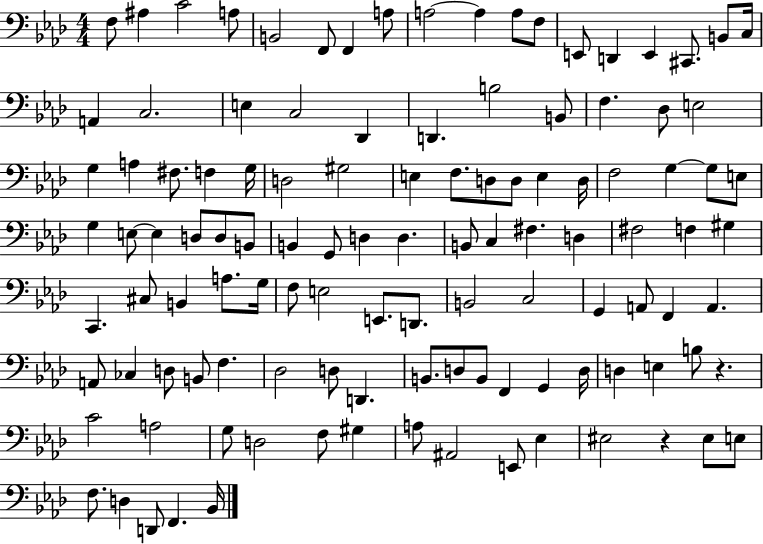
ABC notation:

X:1
T:
M:4/4
L:1/8
K:Ab clef=bass
F, ^A,2 C4 =A, | =B,,4 F,, F,,2 =A, | =A,4- =A,2 =A, F, | =E,, =D,,2 =E,,2 ^C,,3/2 =B,, =C,/2 |
=A,,2 C,6 | =E,2 C,4 D,,2 | =D,,3 =B,4 =B,, | F,3 D, =E,4 |
G,2 =A,2 ^F,3/2 =F,2 G,/2 | =D,4 ^G,4 | =E,2 F,3/2 =D, =D, =E,2 =D,/2 | F,4 G,2- G, =E, |
G,2 =E,- =E,2 =D, =D, =B,, | =B,,2 G,, =D,2 =D,3 | =B,, C,2 ^F,3 =D,2 | ^F,4 =F,2 ^G,2 |
C,,3 ^C, =B,,2 =A,3/2 G,/2 | F, =E,4 =E,,3/2 =D,,3/2 | =B,,4 C,4 | G,,2 =A,, F,,2 =A,,3 |
=A,, _C,2 =D, =B,, F,3 | D,4 =D, =D,,3 | =B,,3/2 =D, =B,, F,,2 G,,2 =D,/2 | =D,2 =E,2 =B, z3 |
C4 =A,4 | G, =D,4 F, ^G,2 | =A, ^A,,4 =E,, _E,2 | ^E,4 z2 ^E, =E, |
F,3/2 =D,2 =D,, F,,3 B,,/2 |]